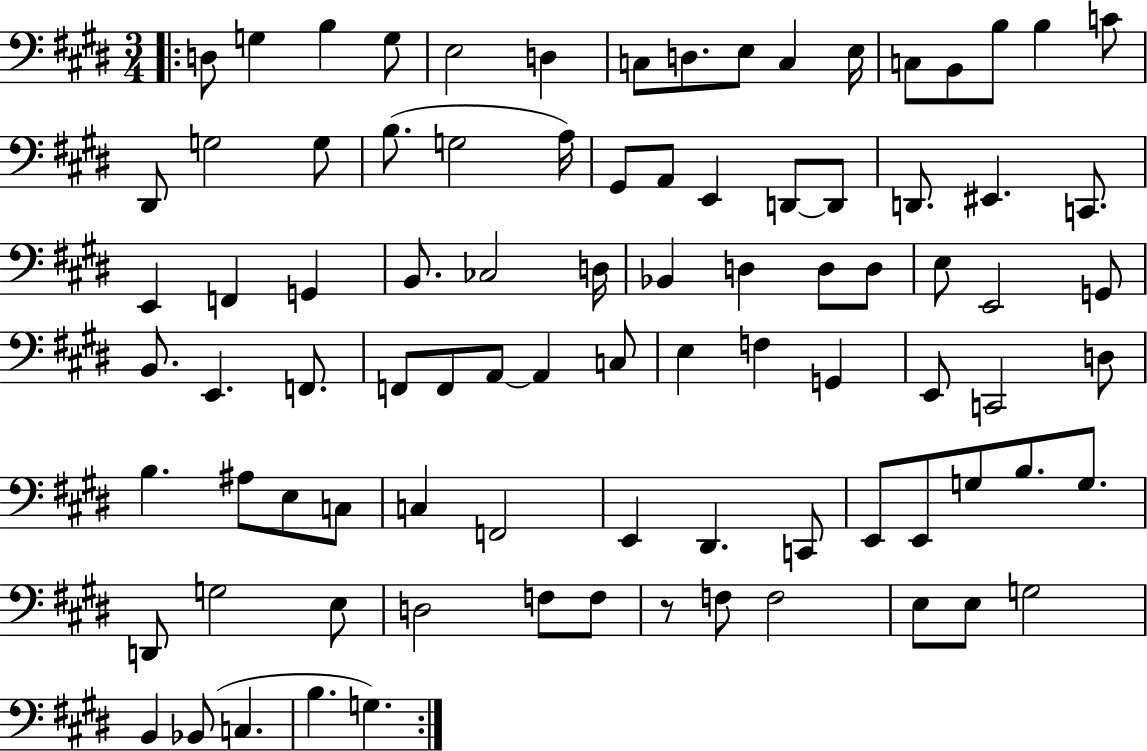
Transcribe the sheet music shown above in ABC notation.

X:1
T:
M:3/4
L:1/8
K:E clef=bass
|: =D, =G,2 B,2 =G, | E,4 =D,2 | =C, =D,3/2 E, =C,2 E,/2 | =C, B,, B, B,2 =C |
D,, =G,4 =G, | (B,3/2 =G,4 A,/2) | G,, A,, E,,2 =D,,- =D,, | =D,,3/2 ^E,,3 =C,,3/2 |
E,,2 =F,,2 =G,,2 | B,,3/2 _C,4 =D,/2 | _B,,2 =D,2 =D, =D, | E, E,,4 =G,, |
B,,3/2 E,,3 =F,,3/2 | =F,, =F,, A,,- A,,2 =C, | E,2 =F,2 =G,,2 | E,, =C,,4 =D, |
B,3 ^A, E, =C, | =C,2 =F,,4 | E,,2 D,,3 =C,, | E,, E,, =G, B,3/2 =G,3/2 |
=D,, =G,4 E, | =D,4 =F, =F, | z =F, =F,4 | E, E, =G,4 |
B,,2 (_B,, =C,3 | B,3 =G,3) :|